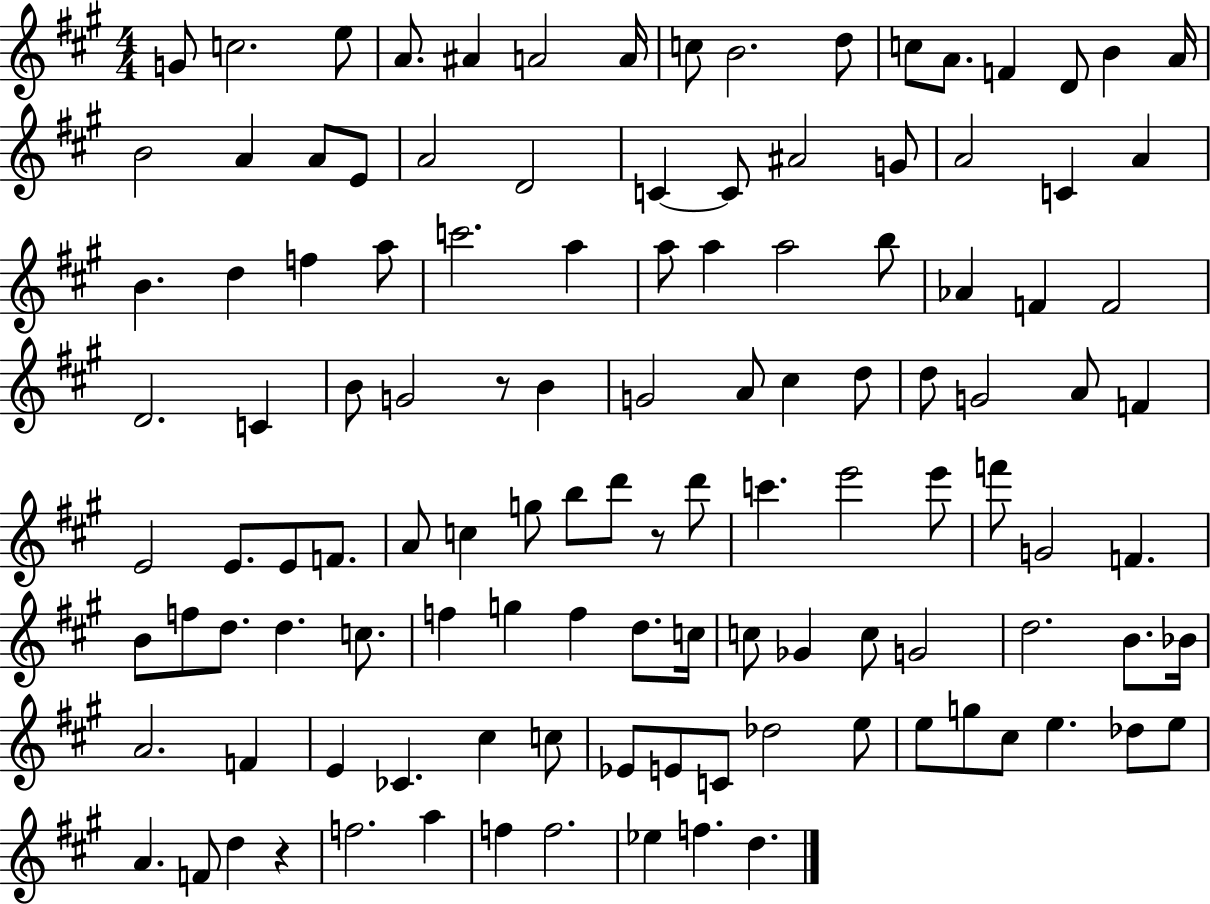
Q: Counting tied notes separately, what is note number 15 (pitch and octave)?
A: B4